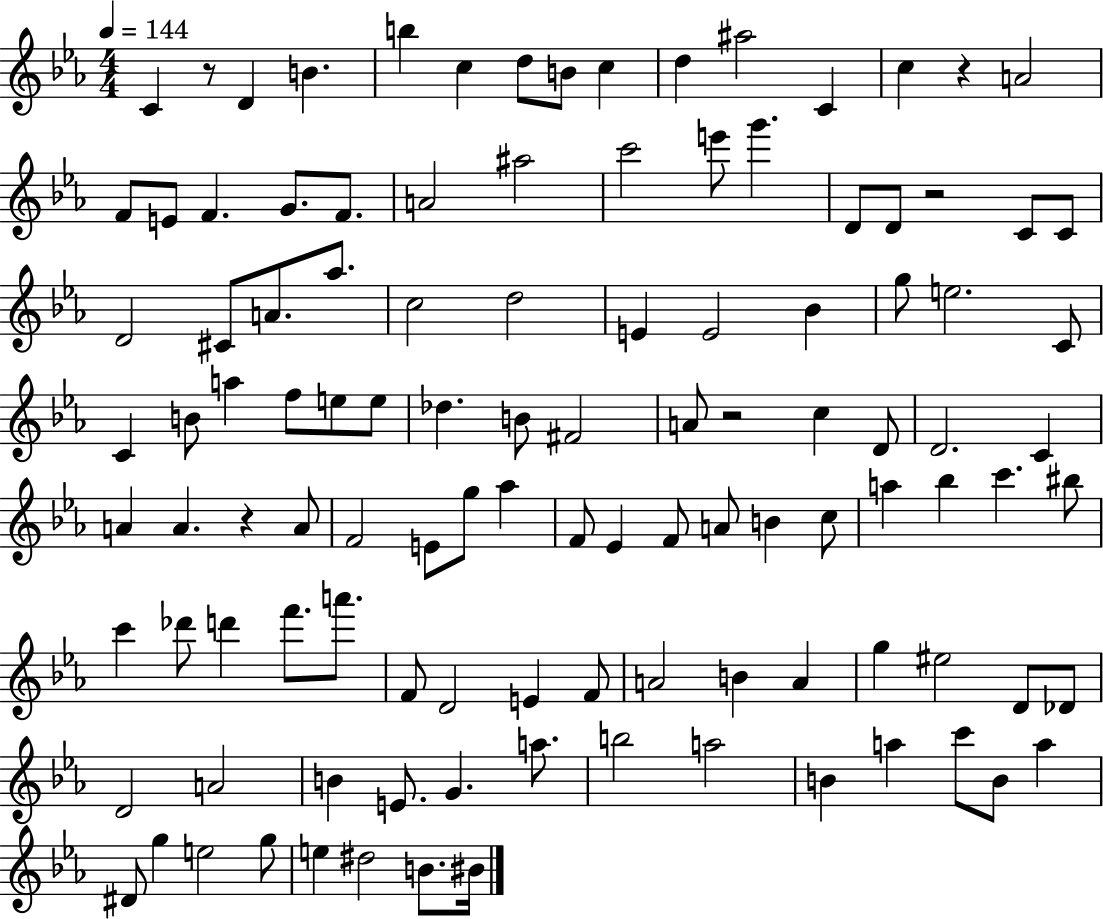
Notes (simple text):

C4/q R/e D4/q B4/q. B5/q C5/q D5/e B4/e C5/q D5/q A#5/h C4/q C5/q R/q A4/h F4/e E4/e F4/q. G4/e. F4/e. A4/h A#5/h C6/h E6/e G6/q. D4/e D4/e R/h C4/e C4/e D4/h C#4/e A4/e. Ab5/e. C5/h D5/h E4/q E4/h Bb4/q G5/e E5/h. C4/e C4/q B4/e A5/q F5/e E5/e E5/e Db5/q. B4/e F#4/h A4/e R/h C5/q D4/e D4/h. C4/q A4/q A4/q. R/q A4/e F4/h E4/e G5/e Ab5/q F4/e Eb4/q F4/e A4/e B4/q C5/e A5/q Bb5/q C6/q. B#5/e C6/q Db6/e D6/q F6/e. A6/e. F4/e D4/h E4/q F4/e A4/h B4/q A4/q G5/q E#5/h D4/e Db4/e D4/h A4/h B4/q E4/e. G4/q. A5/e. B5/h A5/h B4/q A5/q C6/e B4/e A5/q D#4/e G5/q E5/h G5/e E5/q D#5/h B4/e. B#4/s